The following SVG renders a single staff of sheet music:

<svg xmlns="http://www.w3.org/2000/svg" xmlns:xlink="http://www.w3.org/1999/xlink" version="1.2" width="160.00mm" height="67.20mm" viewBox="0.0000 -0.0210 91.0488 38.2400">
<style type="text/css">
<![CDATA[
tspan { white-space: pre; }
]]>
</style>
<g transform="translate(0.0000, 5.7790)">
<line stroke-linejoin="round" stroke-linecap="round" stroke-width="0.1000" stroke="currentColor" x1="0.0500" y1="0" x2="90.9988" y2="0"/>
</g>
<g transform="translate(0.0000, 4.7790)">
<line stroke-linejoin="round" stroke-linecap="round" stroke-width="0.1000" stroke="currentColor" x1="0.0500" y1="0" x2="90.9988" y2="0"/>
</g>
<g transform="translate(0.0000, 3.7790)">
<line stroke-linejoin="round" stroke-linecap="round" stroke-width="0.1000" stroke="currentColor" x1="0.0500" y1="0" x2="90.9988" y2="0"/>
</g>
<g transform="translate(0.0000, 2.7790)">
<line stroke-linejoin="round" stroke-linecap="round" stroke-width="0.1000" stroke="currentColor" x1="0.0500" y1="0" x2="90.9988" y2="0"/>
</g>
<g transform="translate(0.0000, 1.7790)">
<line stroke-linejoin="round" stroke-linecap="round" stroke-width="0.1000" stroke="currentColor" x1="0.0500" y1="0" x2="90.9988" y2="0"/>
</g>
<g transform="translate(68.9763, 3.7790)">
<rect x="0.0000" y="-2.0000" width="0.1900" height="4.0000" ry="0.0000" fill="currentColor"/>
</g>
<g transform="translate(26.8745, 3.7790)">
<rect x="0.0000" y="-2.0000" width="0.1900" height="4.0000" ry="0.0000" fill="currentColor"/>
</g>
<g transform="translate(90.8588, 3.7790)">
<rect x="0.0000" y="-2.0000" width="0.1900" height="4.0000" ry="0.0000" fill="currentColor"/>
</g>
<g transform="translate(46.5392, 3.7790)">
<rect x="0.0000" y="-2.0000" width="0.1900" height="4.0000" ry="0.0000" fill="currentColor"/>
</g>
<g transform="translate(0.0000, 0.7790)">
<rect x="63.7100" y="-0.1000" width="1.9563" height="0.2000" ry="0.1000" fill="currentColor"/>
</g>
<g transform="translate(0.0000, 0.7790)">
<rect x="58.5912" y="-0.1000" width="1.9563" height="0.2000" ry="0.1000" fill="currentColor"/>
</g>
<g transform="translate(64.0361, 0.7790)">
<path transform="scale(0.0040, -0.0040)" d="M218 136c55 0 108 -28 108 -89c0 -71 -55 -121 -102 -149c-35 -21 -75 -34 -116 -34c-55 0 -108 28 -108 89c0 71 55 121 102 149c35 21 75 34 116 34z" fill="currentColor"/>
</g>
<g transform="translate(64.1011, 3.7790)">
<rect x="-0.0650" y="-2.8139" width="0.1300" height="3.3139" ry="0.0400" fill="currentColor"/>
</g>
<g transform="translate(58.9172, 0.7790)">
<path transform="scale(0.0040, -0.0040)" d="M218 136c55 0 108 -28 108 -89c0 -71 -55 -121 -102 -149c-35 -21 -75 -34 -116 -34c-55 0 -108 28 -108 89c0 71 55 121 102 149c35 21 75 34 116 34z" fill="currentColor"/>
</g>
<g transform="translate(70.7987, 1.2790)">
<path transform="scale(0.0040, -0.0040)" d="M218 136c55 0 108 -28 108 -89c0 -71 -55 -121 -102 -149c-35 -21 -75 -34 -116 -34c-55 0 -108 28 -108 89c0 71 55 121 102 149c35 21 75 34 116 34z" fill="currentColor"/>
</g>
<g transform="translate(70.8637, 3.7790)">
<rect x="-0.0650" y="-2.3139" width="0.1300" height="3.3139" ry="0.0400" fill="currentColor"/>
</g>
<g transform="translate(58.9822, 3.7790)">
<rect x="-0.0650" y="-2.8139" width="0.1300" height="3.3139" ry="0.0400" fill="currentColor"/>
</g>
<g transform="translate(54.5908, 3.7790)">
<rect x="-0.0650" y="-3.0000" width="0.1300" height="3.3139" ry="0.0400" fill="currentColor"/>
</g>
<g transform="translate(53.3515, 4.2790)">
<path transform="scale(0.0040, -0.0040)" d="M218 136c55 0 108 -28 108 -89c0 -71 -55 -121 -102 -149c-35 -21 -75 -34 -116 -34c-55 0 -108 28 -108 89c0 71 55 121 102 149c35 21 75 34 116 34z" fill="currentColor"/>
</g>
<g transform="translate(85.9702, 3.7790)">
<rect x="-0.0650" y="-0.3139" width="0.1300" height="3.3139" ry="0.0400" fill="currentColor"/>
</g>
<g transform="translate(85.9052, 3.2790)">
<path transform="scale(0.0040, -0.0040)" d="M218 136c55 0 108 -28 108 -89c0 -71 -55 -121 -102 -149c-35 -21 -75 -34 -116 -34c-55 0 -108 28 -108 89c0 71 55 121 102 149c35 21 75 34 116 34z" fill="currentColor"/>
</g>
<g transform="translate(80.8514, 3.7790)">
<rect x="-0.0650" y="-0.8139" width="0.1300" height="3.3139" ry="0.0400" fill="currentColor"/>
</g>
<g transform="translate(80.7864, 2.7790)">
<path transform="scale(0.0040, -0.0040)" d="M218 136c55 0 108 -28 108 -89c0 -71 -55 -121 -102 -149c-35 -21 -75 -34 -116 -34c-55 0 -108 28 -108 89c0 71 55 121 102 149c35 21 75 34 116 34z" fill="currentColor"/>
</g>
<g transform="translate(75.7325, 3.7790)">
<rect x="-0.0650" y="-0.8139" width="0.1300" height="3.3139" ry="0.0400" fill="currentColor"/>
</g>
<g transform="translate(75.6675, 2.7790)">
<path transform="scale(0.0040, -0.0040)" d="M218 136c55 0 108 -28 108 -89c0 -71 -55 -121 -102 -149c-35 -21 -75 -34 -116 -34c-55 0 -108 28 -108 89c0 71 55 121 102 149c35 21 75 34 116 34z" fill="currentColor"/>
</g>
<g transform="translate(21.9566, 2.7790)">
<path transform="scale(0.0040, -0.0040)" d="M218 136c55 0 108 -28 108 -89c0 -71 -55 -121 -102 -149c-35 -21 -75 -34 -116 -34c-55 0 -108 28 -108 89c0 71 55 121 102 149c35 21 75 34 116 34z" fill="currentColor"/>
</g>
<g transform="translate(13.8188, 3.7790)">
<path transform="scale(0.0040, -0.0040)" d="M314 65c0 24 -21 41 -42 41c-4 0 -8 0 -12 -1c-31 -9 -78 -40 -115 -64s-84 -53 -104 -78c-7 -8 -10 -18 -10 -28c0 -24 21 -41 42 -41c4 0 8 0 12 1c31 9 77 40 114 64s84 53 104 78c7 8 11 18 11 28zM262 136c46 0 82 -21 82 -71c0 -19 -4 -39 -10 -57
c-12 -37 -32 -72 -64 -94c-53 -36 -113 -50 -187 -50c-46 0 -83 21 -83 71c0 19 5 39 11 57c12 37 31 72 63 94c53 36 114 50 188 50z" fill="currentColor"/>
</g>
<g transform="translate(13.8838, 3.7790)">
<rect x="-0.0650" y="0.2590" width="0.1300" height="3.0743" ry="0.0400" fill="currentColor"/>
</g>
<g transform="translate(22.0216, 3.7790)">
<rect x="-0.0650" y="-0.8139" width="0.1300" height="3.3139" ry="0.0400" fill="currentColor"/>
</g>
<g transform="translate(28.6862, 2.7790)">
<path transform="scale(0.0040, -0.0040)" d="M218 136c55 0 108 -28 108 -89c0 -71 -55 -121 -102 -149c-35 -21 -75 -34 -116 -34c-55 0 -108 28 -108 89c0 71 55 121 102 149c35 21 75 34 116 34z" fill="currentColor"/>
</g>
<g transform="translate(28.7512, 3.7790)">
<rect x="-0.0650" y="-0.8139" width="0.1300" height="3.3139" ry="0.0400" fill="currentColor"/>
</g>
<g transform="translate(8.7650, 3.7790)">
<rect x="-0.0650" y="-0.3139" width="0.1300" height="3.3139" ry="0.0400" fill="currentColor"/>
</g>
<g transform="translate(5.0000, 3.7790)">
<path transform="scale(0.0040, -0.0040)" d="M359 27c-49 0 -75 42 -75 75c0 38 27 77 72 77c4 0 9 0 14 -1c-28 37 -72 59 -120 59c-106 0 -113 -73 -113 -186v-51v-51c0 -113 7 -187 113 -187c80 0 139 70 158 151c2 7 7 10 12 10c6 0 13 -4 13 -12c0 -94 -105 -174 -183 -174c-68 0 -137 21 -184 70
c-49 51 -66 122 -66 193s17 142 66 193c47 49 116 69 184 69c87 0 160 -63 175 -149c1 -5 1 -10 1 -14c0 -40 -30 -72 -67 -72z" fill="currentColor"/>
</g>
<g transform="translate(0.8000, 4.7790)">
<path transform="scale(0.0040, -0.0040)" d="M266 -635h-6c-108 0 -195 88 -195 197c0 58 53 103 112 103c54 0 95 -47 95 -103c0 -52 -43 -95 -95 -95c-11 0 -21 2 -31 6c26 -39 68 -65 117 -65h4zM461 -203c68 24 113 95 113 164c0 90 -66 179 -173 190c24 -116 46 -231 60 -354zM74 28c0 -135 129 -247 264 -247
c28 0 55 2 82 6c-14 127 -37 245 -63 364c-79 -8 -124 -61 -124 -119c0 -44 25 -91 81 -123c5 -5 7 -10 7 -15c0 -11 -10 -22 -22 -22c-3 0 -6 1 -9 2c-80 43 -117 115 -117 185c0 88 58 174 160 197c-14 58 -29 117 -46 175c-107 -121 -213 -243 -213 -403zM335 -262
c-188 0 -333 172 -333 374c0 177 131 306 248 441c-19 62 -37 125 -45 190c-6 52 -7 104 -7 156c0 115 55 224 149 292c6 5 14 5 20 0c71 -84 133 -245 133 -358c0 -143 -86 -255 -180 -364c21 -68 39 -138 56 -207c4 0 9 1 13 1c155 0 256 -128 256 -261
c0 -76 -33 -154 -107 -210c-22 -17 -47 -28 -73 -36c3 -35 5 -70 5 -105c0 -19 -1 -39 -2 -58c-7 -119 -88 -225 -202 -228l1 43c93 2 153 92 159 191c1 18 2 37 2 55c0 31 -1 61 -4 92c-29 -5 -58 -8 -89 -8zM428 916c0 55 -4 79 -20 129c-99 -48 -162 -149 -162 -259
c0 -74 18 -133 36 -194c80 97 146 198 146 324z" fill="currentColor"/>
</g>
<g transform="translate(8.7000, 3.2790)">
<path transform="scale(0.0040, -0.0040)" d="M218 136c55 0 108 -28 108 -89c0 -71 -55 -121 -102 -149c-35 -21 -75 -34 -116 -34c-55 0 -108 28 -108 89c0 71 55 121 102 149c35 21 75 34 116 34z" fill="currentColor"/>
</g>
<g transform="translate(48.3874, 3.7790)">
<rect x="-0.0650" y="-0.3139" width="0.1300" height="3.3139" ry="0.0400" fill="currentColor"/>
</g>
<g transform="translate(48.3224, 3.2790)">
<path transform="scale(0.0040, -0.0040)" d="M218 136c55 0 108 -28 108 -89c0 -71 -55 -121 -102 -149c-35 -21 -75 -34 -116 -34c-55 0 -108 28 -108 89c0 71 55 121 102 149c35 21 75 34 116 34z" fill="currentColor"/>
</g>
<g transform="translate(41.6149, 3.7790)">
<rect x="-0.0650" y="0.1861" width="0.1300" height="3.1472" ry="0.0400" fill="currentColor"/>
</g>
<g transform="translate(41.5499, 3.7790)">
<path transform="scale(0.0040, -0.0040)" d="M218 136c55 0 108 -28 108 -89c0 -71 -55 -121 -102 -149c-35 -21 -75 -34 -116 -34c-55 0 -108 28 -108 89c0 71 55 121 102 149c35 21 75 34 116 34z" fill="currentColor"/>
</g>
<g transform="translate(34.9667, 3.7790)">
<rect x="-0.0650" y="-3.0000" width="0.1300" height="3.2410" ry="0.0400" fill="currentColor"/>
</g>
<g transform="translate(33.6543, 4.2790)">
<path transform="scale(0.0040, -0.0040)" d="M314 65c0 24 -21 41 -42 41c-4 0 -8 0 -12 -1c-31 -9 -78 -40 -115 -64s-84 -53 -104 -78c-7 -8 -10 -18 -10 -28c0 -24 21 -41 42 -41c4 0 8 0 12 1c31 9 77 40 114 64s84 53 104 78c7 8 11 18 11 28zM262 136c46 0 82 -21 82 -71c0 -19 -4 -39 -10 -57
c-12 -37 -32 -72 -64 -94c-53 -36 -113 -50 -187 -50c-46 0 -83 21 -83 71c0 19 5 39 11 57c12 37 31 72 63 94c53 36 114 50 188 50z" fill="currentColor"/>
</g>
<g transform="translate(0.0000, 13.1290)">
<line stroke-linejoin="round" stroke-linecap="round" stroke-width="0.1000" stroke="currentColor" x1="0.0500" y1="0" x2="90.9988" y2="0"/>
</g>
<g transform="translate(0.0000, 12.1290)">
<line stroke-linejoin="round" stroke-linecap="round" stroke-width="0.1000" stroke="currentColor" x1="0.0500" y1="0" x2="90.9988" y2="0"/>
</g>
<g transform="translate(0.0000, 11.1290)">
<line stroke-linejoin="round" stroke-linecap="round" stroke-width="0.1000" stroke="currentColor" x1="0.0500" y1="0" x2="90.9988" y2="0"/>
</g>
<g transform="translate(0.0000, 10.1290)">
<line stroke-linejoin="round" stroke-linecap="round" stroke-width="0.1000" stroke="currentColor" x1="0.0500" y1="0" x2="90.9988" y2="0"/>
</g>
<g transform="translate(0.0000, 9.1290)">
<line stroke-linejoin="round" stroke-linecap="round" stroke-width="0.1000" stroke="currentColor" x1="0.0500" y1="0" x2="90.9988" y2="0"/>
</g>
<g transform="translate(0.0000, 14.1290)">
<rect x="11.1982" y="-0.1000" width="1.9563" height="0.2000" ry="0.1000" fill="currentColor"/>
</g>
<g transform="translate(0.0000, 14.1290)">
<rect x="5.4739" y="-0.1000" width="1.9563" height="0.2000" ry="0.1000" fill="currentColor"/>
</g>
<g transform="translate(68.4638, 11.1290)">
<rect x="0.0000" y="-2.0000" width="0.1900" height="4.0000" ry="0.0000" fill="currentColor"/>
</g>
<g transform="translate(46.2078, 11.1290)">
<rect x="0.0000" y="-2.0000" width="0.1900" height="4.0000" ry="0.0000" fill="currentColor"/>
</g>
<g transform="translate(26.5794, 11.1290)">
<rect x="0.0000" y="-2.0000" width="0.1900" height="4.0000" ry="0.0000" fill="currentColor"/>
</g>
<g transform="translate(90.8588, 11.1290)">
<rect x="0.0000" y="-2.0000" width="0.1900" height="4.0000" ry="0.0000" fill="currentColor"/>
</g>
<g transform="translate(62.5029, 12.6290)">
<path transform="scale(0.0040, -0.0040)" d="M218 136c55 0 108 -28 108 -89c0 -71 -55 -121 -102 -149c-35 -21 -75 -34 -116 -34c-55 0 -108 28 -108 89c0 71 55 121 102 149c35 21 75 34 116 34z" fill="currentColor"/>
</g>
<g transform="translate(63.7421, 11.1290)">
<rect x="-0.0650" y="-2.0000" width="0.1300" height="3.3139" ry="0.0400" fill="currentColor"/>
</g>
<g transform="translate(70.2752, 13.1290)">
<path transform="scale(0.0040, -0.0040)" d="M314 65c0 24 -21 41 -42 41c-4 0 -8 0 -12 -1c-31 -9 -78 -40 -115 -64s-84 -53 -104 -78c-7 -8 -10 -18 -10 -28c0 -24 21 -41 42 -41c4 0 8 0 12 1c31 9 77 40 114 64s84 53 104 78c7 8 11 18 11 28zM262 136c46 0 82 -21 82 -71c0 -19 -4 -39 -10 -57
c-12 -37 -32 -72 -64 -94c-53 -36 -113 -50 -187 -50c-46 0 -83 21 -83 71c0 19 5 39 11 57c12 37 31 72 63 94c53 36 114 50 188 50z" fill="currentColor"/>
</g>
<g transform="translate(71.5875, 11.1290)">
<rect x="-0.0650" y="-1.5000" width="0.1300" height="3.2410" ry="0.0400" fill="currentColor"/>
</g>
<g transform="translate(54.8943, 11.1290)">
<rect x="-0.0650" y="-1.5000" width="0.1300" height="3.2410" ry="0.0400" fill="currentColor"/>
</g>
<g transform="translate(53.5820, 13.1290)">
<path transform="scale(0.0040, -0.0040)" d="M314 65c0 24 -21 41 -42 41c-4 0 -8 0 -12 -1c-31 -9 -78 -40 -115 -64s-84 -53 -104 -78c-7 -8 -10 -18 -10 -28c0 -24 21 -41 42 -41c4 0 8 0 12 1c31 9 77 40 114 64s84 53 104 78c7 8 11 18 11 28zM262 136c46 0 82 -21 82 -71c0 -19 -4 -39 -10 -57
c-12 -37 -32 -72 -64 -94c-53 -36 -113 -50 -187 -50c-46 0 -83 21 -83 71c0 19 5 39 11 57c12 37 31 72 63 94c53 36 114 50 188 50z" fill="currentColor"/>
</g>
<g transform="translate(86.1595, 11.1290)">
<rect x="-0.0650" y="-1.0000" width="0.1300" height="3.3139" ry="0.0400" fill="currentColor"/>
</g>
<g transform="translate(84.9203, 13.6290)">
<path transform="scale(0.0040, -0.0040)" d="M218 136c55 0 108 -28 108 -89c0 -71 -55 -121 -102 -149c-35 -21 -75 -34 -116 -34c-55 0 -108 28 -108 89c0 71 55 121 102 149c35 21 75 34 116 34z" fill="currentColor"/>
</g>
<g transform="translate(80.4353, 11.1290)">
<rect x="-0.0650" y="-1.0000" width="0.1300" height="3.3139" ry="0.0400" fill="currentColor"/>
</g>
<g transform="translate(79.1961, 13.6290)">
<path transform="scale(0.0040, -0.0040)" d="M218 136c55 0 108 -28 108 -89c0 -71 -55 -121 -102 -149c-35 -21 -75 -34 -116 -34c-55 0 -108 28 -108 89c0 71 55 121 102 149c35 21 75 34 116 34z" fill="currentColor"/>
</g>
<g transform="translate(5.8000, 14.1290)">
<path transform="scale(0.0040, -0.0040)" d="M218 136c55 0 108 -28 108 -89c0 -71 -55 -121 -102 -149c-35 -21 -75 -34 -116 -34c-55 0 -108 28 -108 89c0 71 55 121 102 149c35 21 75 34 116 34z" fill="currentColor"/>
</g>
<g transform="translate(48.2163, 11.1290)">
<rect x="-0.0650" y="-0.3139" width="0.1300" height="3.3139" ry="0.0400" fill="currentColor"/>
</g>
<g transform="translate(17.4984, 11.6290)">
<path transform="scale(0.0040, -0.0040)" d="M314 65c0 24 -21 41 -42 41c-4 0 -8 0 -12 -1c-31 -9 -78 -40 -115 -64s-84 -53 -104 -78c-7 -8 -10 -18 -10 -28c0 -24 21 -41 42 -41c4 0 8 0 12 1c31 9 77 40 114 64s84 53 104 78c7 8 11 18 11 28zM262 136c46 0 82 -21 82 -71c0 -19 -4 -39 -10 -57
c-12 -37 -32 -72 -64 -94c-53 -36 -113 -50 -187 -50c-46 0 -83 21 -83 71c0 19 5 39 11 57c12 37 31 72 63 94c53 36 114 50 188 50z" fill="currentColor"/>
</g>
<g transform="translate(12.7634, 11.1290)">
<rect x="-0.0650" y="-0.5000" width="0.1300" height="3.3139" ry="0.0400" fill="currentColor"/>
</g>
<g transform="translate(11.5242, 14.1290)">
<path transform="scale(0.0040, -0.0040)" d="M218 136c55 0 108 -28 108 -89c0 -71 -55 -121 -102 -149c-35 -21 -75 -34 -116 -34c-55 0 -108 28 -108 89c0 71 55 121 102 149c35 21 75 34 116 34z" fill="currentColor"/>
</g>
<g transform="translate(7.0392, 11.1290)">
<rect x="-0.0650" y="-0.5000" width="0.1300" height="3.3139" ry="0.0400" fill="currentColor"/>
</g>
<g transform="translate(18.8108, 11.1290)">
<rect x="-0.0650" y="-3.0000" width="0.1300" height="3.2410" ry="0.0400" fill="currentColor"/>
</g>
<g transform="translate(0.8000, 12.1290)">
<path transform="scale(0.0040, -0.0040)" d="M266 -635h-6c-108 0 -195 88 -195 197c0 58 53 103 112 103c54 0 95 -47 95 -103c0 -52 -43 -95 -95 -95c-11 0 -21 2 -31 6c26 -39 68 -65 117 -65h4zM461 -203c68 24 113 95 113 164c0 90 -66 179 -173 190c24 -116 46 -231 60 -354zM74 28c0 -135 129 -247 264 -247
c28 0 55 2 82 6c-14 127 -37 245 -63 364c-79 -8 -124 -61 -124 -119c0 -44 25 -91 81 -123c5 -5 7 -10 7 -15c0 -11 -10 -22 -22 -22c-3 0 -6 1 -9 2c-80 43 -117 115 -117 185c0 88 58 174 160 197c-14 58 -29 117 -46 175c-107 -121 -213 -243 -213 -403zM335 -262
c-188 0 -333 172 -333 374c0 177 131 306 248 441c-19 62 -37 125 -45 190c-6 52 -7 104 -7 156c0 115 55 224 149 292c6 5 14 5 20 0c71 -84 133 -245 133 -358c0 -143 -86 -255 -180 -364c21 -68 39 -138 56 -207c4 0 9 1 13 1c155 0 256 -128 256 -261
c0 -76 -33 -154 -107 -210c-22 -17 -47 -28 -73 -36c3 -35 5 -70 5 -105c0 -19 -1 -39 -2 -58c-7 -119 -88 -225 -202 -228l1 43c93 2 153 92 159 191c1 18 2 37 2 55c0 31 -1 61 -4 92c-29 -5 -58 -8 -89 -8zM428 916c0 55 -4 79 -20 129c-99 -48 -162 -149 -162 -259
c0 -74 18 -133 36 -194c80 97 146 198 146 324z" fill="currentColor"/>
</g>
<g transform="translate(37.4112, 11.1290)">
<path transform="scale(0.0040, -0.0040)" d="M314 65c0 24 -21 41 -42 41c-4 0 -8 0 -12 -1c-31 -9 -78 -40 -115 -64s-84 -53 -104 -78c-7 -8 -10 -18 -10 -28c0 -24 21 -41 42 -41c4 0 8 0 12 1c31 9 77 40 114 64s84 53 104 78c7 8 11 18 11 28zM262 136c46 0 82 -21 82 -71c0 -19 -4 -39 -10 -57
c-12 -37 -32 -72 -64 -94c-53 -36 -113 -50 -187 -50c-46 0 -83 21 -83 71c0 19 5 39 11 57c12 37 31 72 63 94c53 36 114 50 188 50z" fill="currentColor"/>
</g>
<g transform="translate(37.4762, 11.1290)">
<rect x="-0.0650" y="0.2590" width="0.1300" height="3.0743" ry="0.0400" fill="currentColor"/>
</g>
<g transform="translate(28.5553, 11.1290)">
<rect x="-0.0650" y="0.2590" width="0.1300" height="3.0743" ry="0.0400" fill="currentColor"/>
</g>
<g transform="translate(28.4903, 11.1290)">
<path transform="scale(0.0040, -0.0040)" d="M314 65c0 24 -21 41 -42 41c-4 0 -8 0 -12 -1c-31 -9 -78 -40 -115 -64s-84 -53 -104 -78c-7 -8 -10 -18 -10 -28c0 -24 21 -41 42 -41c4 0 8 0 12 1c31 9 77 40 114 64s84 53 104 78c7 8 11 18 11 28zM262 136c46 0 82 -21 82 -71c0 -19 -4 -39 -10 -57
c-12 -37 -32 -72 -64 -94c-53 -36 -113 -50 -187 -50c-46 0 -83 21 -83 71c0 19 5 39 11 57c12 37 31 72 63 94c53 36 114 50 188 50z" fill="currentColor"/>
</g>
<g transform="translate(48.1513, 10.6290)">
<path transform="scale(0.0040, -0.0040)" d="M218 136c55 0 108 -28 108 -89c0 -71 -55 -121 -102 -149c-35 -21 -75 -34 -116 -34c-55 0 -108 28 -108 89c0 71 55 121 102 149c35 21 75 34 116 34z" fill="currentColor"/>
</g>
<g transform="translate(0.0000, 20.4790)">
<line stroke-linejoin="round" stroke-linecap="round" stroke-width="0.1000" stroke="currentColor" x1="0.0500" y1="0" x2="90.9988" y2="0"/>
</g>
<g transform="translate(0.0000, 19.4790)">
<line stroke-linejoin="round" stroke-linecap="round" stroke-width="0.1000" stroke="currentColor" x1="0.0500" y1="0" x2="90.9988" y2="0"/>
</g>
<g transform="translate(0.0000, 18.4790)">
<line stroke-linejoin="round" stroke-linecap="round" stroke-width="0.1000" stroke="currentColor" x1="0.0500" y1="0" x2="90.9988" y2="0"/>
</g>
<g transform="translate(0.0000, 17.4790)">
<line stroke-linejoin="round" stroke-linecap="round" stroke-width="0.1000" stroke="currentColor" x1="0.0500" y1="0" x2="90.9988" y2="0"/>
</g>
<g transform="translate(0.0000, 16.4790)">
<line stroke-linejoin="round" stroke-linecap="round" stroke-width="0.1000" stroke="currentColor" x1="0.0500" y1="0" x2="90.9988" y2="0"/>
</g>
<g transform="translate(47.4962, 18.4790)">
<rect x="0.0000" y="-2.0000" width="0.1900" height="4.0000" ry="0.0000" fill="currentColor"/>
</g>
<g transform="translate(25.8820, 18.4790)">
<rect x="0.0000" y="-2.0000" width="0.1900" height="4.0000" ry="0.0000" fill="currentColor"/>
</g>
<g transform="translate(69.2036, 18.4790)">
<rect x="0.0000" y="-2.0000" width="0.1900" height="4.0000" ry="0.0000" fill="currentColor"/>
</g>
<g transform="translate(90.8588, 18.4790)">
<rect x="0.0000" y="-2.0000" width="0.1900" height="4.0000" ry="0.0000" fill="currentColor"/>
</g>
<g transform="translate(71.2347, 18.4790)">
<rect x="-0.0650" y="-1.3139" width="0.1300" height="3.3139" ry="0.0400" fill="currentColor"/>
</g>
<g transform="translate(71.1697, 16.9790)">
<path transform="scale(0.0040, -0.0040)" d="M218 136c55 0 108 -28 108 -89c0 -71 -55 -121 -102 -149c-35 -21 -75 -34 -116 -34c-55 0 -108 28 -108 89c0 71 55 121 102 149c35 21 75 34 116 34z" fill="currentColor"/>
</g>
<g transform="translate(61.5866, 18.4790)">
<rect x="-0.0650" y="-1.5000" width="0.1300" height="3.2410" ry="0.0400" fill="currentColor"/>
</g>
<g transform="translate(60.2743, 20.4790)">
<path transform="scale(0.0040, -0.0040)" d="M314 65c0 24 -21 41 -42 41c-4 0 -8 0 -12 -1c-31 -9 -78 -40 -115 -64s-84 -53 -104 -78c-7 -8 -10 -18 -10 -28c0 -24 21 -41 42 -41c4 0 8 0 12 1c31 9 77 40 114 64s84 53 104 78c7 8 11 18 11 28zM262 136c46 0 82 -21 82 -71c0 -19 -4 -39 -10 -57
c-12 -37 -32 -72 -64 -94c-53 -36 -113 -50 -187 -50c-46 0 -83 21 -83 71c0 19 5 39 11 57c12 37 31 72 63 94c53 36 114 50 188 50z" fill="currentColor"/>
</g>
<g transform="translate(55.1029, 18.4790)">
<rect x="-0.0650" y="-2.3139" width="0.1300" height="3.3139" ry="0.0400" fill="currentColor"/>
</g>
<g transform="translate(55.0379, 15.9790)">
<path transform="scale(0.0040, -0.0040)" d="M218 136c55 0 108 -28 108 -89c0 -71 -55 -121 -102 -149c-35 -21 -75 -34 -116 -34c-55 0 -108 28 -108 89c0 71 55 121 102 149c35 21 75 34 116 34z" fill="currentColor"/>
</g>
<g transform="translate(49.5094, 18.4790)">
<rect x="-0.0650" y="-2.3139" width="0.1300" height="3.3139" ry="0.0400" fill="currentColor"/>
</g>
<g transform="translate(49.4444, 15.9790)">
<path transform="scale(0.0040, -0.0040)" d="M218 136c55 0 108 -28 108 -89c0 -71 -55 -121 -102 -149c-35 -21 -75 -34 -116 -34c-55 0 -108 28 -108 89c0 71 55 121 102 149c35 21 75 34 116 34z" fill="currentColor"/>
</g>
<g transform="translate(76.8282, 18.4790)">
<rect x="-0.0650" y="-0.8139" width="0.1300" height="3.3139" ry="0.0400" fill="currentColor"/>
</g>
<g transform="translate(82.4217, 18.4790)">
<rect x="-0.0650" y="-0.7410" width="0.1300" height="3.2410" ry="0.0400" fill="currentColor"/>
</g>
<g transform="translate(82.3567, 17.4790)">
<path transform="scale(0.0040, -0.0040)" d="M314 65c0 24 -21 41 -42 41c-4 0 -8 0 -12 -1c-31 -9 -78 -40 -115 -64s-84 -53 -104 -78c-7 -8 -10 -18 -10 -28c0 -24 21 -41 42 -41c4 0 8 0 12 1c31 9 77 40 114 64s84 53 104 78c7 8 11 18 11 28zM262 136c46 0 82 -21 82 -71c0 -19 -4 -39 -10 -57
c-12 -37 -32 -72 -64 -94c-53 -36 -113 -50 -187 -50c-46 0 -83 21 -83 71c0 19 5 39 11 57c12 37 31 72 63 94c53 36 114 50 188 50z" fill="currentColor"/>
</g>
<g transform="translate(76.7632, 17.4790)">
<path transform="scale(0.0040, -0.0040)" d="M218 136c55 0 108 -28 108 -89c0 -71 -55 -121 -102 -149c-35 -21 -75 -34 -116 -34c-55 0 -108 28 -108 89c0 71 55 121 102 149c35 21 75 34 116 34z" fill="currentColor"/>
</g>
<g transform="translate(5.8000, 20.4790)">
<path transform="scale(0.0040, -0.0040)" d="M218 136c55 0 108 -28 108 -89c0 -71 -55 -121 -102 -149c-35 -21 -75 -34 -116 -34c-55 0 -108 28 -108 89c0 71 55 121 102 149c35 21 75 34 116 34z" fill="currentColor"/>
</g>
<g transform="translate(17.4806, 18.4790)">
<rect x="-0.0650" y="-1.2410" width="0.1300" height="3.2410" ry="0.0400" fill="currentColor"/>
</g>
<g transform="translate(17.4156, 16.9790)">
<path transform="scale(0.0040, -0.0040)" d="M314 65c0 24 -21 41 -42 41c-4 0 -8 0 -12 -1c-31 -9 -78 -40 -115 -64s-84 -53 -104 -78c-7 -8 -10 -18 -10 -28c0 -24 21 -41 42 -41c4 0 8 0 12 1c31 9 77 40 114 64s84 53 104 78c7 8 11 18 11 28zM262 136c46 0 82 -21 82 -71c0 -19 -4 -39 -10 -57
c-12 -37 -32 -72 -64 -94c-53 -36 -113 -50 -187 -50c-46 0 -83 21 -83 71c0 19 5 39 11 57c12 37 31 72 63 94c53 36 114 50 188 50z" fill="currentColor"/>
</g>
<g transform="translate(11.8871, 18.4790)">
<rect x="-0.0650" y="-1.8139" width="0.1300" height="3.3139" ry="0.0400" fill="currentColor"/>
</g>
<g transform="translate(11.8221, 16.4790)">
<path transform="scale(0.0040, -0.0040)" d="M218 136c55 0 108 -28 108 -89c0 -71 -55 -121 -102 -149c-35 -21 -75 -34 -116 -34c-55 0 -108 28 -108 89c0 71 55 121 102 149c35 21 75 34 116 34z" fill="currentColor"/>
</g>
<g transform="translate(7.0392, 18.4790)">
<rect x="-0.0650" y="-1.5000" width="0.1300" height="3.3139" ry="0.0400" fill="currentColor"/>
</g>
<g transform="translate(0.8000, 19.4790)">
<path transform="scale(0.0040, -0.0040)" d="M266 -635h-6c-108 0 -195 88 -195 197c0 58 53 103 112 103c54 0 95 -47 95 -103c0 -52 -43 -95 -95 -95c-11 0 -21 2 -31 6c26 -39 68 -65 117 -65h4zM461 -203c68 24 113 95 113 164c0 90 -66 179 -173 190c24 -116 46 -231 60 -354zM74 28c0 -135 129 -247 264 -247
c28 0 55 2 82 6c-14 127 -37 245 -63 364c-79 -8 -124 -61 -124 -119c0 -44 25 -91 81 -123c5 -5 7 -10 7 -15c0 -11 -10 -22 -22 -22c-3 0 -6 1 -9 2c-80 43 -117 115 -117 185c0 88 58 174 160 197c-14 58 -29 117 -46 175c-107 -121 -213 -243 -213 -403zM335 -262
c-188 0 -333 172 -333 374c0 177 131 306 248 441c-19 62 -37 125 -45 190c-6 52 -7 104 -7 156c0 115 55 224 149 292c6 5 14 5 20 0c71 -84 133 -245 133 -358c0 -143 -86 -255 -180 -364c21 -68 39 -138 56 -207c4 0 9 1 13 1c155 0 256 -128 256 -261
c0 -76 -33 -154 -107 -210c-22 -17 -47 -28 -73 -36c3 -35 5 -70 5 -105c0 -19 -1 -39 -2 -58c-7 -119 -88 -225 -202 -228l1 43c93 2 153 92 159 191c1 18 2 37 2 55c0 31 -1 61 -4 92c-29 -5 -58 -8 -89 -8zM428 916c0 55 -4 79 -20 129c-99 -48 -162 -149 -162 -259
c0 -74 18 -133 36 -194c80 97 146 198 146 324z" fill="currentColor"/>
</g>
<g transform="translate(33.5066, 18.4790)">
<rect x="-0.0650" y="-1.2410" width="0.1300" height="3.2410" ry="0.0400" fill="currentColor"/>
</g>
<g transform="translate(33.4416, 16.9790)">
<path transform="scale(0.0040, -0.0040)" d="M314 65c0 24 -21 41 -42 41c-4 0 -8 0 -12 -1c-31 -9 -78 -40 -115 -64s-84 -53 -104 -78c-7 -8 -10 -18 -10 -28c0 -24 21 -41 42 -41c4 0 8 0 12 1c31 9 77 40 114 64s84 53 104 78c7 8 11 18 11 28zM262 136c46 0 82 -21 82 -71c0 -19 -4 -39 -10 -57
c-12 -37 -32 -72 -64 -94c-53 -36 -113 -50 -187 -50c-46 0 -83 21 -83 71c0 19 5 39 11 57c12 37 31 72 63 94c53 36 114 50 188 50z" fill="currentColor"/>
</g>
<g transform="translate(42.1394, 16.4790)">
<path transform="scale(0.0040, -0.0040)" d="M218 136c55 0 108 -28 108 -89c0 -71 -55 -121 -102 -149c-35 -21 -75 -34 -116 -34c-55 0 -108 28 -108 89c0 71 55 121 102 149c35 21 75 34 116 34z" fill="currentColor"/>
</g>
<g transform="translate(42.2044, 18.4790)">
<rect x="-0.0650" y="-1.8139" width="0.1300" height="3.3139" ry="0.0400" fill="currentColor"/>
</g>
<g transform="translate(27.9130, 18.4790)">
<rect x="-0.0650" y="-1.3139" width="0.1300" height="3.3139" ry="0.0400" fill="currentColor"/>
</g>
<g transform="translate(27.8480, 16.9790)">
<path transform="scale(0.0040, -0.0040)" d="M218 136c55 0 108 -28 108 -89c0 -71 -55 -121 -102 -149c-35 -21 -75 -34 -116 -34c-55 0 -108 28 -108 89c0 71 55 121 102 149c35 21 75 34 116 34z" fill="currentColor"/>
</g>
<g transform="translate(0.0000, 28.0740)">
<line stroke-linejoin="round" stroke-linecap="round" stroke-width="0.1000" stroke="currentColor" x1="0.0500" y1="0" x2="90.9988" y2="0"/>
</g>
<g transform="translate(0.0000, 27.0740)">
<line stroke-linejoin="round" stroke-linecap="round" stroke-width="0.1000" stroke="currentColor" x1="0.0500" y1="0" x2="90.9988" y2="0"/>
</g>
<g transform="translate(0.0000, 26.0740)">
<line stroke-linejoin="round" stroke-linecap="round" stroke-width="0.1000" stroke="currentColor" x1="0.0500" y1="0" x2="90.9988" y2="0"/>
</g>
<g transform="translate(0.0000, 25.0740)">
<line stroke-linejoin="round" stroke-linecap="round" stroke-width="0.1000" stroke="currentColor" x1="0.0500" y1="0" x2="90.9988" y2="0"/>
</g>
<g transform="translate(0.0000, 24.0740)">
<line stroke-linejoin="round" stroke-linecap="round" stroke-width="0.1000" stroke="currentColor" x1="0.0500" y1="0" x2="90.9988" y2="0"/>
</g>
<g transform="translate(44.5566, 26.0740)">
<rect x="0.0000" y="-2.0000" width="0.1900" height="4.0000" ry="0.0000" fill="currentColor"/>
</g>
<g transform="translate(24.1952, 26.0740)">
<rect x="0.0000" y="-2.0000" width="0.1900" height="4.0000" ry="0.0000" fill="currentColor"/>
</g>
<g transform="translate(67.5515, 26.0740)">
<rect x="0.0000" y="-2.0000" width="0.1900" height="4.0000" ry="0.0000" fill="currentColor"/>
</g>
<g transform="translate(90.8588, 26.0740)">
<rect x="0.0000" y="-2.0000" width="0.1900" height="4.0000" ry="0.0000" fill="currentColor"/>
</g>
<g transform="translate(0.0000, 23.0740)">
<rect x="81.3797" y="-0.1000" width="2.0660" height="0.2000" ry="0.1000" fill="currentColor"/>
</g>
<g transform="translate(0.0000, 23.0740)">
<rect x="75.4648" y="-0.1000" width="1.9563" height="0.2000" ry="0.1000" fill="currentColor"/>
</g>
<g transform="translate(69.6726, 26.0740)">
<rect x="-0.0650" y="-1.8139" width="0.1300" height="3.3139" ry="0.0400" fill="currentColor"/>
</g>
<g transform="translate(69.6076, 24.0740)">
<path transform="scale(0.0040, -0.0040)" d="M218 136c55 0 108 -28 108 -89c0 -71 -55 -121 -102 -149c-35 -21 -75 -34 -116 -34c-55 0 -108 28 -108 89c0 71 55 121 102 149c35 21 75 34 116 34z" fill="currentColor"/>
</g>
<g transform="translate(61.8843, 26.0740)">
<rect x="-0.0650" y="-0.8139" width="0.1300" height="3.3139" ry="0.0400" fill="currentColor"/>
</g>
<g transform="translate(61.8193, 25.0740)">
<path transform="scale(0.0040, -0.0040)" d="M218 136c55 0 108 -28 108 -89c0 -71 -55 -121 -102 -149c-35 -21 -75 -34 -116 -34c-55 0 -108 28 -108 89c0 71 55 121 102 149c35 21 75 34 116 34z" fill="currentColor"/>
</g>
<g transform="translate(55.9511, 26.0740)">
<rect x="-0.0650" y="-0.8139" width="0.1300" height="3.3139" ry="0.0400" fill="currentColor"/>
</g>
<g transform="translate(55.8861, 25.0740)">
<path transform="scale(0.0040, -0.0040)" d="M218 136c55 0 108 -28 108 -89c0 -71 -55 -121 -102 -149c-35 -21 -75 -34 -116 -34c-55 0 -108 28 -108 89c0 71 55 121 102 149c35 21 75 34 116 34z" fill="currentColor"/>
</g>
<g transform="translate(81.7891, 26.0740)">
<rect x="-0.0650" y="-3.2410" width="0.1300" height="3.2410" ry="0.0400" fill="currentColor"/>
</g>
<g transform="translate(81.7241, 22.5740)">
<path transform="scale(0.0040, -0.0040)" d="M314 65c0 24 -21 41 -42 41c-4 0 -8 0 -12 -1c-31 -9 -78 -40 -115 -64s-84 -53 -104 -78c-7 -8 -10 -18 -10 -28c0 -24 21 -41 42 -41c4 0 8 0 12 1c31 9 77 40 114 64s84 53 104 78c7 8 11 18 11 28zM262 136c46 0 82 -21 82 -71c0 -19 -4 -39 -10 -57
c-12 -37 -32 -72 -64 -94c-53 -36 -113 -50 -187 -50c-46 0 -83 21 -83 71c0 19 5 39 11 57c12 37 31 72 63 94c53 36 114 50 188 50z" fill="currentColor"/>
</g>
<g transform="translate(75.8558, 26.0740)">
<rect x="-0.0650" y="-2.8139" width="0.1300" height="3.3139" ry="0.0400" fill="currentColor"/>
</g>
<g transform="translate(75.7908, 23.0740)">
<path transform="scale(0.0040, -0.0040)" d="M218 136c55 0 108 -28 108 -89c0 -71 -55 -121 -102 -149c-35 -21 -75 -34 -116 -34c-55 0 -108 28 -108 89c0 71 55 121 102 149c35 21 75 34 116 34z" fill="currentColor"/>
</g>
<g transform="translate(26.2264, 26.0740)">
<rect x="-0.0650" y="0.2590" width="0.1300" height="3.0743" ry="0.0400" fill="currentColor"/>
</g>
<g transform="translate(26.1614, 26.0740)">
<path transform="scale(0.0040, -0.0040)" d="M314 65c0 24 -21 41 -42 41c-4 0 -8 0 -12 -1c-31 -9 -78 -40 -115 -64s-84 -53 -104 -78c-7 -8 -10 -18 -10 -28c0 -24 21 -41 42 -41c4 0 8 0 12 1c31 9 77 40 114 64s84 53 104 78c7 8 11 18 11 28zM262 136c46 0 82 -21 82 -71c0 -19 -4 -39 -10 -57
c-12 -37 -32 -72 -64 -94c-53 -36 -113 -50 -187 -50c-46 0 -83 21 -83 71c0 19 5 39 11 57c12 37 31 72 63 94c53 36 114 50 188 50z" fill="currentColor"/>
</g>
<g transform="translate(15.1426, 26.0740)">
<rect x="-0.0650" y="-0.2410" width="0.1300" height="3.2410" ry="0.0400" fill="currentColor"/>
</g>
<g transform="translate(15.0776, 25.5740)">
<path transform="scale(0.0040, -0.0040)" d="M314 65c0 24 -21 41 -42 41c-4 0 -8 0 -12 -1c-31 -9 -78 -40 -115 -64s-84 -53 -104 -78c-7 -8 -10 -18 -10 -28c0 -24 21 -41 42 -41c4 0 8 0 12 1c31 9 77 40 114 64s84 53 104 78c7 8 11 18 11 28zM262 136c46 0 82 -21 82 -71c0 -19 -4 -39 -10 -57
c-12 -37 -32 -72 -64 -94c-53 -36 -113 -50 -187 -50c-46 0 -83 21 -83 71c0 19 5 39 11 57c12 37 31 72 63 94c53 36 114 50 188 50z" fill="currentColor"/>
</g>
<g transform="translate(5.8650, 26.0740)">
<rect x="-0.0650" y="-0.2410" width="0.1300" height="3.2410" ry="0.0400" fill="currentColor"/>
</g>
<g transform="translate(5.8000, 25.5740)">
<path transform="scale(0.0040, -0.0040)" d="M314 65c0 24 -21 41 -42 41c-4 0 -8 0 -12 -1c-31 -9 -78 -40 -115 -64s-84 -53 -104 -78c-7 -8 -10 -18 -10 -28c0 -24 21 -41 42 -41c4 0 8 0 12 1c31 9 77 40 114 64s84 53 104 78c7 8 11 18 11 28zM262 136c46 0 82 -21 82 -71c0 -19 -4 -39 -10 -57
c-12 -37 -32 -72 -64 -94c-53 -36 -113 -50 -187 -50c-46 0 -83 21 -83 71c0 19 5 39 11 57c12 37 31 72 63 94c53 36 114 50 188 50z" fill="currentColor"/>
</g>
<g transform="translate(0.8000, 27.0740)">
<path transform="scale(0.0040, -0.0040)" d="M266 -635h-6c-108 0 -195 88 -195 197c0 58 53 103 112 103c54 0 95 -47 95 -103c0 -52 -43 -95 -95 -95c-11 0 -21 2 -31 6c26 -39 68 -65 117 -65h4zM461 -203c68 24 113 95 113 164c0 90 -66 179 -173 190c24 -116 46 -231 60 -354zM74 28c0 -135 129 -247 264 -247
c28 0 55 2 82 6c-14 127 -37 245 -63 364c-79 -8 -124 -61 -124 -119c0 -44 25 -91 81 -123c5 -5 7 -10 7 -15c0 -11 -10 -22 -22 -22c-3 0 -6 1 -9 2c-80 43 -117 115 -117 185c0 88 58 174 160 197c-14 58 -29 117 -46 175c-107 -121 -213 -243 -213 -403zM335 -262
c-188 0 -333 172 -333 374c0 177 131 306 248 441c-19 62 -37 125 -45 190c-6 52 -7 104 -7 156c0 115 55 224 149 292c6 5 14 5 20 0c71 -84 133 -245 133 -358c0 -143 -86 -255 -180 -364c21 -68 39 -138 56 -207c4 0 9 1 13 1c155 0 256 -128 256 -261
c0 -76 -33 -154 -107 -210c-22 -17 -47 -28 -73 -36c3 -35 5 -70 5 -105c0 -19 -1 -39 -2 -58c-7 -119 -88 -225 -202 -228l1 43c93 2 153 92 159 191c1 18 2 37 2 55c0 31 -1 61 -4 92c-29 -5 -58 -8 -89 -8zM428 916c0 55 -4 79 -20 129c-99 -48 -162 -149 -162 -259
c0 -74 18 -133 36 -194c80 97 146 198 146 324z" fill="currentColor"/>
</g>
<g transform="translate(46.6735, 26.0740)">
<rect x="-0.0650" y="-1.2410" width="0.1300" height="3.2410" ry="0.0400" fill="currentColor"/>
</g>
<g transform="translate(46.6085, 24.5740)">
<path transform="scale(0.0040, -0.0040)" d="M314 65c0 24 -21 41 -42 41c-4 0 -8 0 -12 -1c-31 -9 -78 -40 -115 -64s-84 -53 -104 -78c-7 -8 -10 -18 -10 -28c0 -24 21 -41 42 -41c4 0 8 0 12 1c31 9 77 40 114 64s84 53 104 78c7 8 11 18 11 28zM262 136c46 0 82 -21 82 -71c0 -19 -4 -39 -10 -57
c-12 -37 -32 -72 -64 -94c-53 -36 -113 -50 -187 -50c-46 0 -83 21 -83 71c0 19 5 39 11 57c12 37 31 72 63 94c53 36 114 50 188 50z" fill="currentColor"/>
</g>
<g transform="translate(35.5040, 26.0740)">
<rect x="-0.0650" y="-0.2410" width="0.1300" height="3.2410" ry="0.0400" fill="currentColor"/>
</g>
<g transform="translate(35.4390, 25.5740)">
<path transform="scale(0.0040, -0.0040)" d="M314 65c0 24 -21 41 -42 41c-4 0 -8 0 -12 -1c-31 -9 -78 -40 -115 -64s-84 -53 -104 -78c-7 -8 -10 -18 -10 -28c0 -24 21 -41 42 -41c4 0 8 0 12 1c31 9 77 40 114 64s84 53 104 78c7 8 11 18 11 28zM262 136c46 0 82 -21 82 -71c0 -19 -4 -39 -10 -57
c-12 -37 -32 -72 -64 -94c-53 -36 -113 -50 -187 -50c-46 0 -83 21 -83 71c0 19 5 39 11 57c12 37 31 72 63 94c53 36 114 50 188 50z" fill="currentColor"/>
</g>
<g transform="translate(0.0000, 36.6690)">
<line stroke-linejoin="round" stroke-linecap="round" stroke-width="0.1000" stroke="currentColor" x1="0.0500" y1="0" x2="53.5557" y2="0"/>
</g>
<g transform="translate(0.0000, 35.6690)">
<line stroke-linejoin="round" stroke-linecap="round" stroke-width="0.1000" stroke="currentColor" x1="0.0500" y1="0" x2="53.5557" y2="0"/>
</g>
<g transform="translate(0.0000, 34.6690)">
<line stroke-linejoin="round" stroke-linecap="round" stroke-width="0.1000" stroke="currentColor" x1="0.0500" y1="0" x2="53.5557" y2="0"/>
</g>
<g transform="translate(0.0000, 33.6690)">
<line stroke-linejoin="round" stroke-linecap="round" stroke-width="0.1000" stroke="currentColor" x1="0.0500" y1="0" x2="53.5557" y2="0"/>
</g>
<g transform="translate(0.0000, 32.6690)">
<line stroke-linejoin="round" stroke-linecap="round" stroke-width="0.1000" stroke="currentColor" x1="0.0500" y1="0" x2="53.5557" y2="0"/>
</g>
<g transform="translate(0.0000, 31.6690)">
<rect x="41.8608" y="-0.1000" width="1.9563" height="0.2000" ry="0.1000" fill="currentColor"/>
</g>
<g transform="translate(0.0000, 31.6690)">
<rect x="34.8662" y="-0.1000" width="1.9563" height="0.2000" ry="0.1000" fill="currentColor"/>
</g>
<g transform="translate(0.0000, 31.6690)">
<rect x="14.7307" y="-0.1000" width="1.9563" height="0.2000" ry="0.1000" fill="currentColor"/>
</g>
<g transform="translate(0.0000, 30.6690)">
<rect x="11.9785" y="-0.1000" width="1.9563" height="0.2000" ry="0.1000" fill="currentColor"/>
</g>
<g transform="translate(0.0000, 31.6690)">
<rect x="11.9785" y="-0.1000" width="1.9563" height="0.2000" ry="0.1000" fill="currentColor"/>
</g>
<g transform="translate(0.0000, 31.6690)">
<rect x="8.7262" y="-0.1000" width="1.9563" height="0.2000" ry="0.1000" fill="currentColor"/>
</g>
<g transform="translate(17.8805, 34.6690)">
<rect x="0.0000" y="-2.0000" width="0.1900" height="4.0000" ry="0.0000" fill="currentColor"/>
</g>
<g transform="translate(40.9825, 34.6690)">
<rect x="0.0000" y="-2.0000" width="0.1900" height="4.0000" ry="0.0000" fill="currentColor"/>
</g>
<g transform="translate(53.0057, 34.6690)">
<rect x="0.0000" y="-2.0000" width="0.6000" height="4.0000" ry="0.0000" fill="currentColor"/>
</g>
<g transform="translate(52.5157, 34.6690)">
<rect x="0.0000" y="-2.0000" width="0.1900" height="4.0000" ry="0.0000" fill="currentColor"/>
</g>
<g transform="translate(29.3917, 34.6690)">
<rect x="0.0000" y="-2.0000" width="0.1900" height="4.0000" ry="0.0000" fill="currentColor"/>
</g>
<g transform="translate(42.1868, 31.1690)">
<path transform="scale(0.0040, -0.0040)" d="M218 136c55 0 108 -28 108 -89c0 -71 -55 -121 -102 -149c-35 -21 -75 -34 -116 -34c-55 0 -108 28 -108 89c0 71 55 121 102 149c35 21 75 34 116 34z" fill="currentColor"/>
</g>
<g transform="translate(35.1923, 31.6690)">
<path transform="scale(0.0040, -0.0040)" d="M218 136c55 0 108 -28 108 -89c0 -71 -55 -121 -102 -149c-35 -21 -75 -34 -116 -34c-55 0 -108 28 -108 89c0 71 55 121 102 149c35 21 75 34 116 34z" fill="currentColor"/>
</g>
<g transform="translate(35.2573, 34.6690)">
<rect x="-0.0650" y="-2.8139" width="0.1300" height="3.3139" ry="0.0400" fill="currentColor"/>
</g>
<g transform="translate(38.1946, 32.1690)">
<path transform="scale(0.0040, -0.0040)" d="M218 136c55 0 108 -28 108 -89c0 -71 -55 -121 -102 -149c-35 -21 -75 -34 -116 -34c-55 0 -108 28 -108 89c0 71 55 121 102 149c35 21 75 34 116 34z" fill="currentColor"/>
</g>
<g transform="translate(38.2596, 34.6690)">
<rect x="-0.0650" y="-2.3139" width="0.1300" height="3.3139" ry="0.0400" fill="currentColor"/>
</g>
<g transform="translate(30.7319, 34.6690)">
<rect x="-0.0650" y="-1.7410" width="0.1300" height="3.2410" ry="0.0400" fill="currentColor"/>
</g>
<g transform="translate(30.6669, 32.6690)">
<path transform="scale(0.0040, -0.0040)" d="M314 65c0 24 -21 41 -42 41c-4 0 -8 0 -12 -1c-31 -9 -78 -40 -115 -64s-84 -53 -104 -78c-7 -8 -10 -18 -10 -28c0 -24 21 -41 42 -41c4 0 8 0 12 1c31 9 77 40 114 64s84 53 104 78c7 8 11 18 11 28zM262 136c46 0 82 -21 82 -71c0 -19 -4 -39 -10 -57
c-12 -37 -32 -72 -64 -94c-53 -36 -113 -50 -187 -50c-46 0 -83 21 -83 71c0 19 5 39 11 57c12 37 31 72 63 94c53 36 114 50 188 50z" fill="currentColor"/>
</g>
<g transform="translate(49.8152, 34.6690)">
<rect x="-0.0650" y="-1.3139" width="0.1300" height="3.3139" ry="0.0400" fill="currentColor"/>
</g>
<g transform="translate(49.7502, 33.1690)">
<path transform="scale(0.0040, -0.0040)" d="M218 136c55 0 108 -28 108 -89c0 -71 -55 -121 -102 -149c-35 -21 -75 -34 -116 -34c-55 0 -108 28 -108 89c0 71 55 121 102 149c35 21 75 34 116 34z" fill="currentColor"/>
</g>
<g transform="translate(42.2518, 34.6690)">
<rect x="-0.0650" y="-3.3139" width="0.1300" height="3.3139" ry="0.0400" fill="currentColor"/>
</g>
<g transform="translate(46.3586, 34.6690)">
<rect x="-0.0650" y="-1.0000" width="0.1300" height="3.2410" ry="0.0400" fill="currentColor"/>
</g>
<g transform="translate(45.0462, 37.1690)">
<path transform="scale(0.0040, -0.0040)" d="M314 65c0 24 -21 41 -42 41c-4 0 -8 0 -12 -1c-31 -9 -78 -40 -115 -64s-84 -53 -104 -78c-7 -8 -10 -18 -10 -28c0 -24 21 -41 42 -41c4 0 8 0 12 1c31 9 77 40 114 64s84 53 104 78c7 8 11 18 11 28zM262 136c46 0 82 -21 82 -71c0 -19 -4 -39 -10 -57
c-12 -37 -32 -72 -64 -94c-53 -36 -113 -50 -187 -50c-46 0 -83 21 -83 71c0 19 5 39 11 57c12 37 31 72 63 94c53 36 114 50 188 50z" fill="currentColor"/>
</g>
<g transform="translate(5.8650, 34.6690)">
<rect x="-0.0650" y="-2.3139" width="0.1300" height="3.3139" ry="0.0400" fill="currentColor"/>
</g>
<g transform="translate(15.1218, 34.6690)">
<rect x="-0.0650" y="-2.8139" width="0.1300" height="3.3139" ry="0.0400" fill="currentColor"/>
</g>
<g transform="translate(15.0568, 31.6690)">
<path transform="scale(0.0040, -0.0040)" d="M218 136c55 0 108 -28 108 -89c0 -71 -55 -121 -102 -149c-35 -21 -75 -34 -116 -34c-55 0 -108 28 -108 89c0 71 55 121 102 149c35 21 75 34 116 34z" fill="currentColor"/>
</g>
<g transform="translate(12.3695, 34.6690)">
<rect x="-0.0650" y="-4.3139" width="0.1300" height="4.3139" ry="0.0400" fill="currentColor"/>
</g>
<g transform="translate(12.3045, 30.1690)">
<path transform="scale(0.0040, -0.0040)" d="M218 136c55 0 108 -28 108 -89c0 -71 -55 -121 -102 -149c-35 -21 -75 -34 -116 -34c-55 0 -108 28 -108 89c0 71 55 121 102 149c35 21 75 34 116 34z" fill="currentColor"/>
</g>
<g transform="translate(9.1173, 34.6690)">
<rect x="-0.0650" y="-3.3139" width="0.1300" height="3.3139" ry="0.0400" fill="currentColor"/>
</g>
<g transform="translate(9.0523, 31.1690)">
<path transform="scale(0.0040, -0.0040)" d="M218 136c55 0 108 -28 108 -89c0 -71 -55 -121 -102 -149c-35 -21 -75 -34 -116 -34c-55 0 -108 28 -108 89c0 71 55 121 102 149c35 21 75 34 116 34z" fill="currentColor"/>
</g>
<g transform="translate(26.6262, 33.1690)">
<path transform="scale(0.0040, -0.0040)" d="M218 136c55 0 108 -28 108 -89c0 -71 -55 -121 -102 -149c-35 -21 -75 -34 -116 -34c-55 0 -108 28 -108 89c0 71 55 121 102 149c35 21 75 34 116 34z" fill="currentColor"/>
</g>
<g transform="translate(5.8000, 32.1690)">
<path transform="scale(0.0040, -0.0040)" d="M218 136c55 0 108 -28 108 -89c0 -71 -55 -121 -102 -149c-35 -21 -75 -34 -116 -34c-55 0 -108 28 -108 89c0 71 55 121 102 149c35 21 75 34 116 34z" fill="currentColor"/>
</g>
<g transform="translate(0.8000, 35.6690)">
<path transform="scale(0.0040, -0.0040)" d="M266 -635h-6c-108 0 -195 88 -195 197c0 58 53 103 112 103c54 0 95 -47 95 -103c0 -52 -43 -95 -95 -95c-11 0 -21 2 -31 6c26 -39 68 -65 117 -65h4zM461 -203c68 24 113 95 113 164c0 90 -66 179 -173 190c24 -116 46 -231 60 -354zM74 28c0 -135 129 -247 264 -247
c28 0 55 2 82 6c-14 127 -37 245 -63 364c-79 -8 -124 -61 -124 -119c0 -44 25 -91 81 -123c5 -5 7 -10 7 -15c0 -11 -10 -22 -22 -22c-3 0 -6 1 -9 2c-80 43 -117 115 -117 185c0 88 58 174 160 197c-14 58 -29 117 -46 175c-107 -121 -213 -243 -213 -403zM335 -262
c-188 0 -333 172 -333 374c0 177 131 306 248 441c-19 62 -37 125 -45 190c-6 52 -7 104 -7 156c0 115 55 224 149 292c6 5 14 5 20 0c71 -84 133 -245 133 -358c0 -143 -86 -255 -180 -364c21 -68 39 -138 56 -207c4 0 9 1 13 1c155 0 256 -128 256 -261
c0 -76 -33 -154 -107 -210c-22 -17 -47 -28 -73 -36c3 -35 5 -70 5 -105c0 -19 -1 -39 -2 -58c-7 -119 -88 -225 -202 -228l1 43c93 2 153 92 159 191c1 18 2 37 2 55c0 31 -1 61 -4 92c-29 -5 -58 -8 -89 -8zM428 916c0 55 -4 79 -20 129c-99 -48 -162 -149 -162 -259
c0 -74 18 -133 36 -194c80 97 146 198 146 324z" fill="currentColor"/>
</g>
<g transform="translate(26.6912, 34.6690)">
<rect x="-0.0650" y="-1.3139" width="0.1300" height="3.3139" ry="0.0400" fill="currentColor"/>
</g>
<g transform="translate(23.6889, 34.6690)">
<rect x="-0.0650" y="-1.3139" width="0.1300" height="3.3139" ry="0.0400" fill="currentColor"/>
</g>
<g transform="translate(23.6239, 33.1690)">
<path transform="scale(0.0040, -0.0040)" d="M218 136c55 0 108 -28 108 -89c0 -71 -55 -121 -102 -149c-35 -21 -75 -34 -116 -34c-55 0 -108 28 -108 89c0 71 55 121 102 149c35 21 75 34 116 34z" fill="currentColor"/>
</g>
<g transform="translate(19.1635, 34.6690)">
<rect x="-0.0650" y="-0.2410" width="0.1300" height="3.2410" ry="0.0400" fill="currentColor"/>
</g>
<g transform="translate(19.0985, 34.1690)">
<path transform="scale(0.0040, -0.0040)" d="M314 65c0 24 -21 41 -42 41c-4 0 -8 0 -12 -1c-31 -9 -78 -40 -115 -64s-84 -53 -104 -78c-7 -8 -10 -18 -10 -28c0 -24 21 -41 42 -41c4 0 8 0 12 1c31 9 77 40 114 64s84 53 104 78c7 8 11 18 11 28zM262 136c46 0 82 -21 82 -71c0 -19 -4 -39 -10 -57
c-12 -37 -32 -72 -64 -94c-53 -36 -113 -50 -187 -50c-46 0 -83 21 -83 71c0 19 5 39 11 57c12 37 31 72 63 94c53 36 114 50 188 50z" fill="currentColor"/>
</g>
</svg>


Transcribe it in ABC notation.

X:1
T:
M:C
L:1/8
K:C
c2 B4 d2 | d2 A4 B2 | c2 A2 a2 a2 | g2 d2 d2 c2 |
C2 C2 A4 | B4 B4 | c2 E4 F2 | E4 D2 D2 |
E2 f2 e4 | e2 e4 f2 | g2 g2 E4 | e2 d2 d4 |
c4 c4 | B4 c4 | e4 d2 d2 | f2 a2 b4 |
g2 b2 d'2 a2 | c4 e2 e2 | f4 a2 g2 | b2 D4 e2 |]